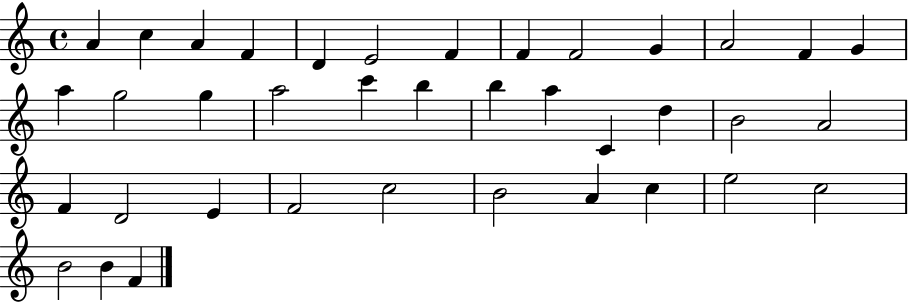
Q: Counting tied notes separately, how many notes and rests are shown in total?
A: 38